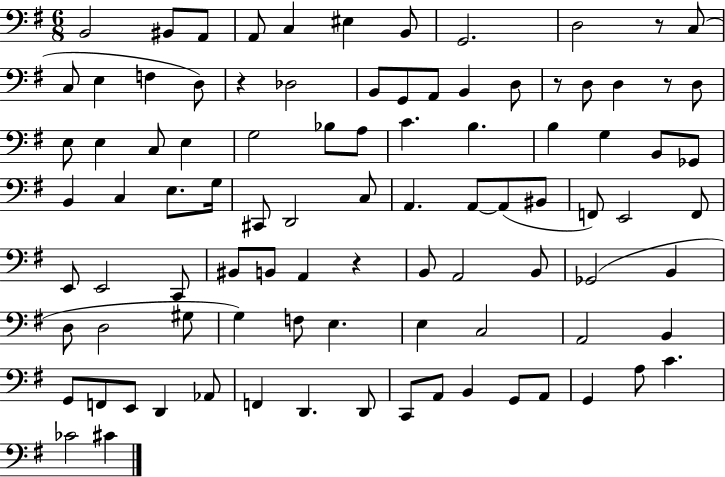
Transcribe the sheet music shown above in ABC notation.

X:1
T:
M:6/8
L:1/8
K:G clef=bass
B,,4 ^B,, A,, | A,, C,2 ^E,2 B,, | G,,6 | D,4 z (C, |
C, E,2 =F,2 D,) | z2 _D,4 | B,, G,, A,, B,,2 D, | z D, D,2 z D, |
E, E,2 C, E,2 | G,4 _B, A, | C3 B,3 | B,2 G,2 B,, _G,, |
B,,2 C,2 E,3/2 G,/2 | ^C,, D,,4 =C, | A,,3 A,,- (A,, ^B,, | =F,,) E,,4 =F,, |
E,, E,,4 C,, | ^B,, =B,, A,,2 z2 | B,, A,,4 B,, | (_G,,4 B,,2 |
D, D,4 ^G, | G,2) =F, E,3 | E,2 C,4 | A,,4 B,,2 |
G,, =F,, E,, D,,2 _A,, | =F,,2 D,,3 D,, | C,, A,, B,,2 G,, A,, | G,,2 A, C3 |
_C4 ^C2 |]